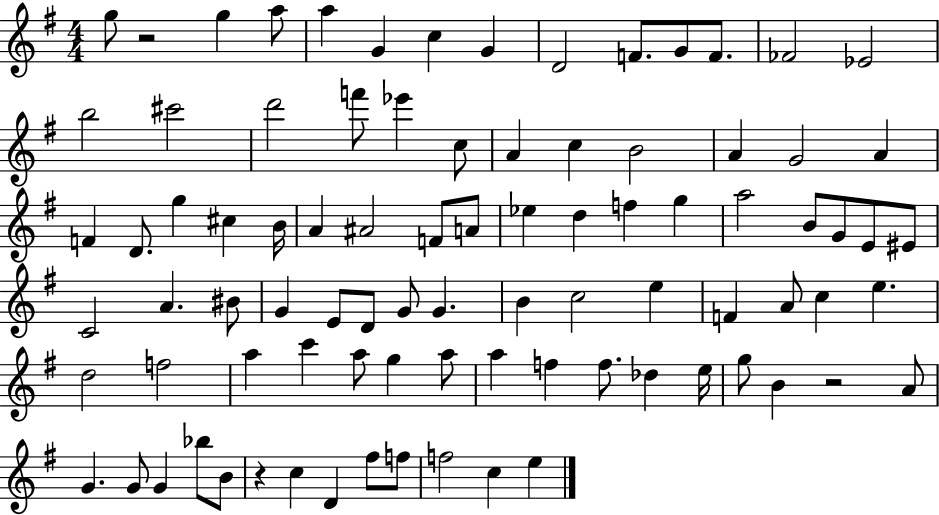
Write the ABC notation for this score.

X:1
T:
M:4/4
L:1/8
K:G
g z4 g2 a | a2 G2 c2 G2 | D4 =F3/2 G =F3/2 | _F4 _E4 |
b4 ^c'4 | d'4 =f' _e'2 c | A2 c2 B4 | A2 G4 A2 |
=F2 D3/2 g2 ^c2 B/2 | A2 ^A4 =F =A | _e2 d2 =f2 g2 | a4 B G E ^E |
C4 A3 ^B | G2 E D G G3 | B2 c4 e2 | =F2 A c2 e3 |
d4 =f4 | a2 c'2 a g2 a | a2 =f2 =f3/2 _d2 e/2 | g B2 z4 A |
G3 G G2 _b =B | z2 c2 D2 f =f | =f4 c2 e2 |]